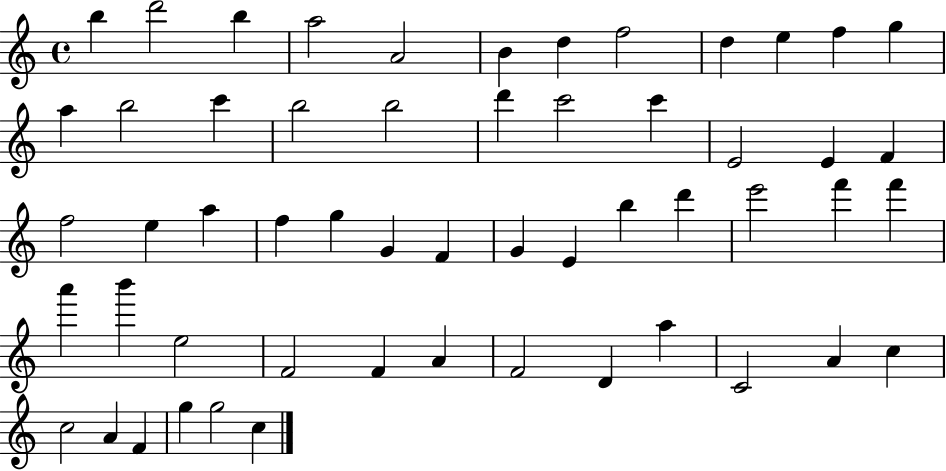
X:1
T:
M:C
L:1/8
K:C
b2 d'4 b2 | a4 A4 | B2 d2 f4 | d2 e2 f2 g2 |
a2 b4 c'2 | b4 b4 | d'2 c'4 c'2 | E4 E2 F2 |
f4 e2 a2 | f2 g2 G2 F2 | G2 E2 b2 d'2 | e'4 f'2 f'2 |
a'2 b'2 e4 | F4 F2 A2 | F4 D2 a2 | C4 A2 c2 |
c4 A2 F2 | g2 g4 c2 |]